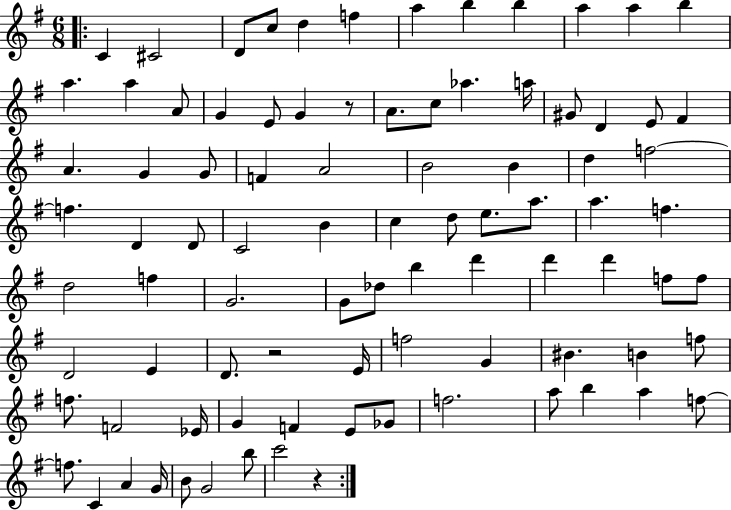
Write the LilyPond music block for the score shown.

{
  \clef treble
  \numericTimeSignature
  \time 6/8
  \key g \major
  \repeat volta 2 { \bar ".|:" c'4 cis'2 | d'8 c''8 d''4 f''4 | a''4 b''4 b''4 | a''4 a''4 b''4 | \break a''4. a''4 a'8 | g'4 e'8 g'4 r8 | a'8. c''8 aes''4. a''16 | gis'8 d'4 e'8 fis'4 | \break a'4. g'4 g'8 | f'4 a'2 | b'2 b'4 | d''4 f''2~ | \break f''4. d'4 d'8 | c'2 b'4 | c''4 d''8 e''8. a''8. | a''4. f''4. | \break d''2 f''4 | g'2. | g'8 des''8 b''4 d'''4 | d'''4 d'''4 f''8 f''8 | \break d'2 e'4 | d'8. r2 e'16 | f''2 g'4 | bis'4. b'4 f''8 | \break f''8. f'2 ees'16 | g'4 f'4 e'8 ges'8 | f''2. | a''8 b''4 a''4 f''8~ | \break f''8. c'4 a'4 g'16 | b'8 g'2 b''8 | c'''2 r4 | }
}